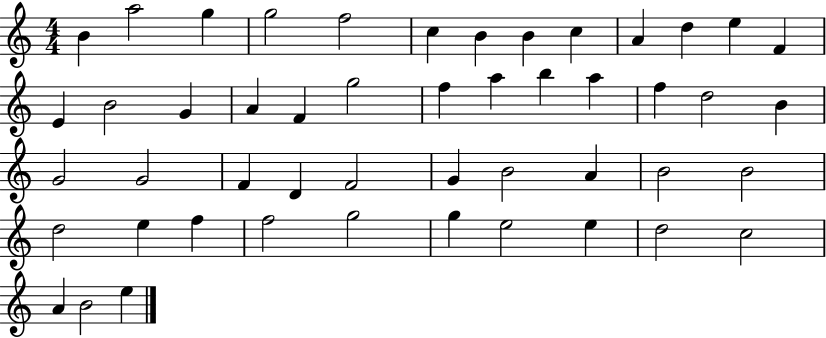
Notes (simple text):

B4/q A5/h G5/q G5/h F5/h C5/q B4/q B4/q C5/q A4/q D5/q E5/q F4/q E4/q B4/h G4/q A4/q F4/q G5/h F5/q A5/q B5/q A5/q F5/q D5/h B4/q G4/h G4/h F4/q D4/q F4/h G4/q B4/h A4/q B4/h B4/h D5/h E5/q F5/q F5/h G5/h G5/q E5/h E5/q D5/h C5/h A4/q B4/h E5/q